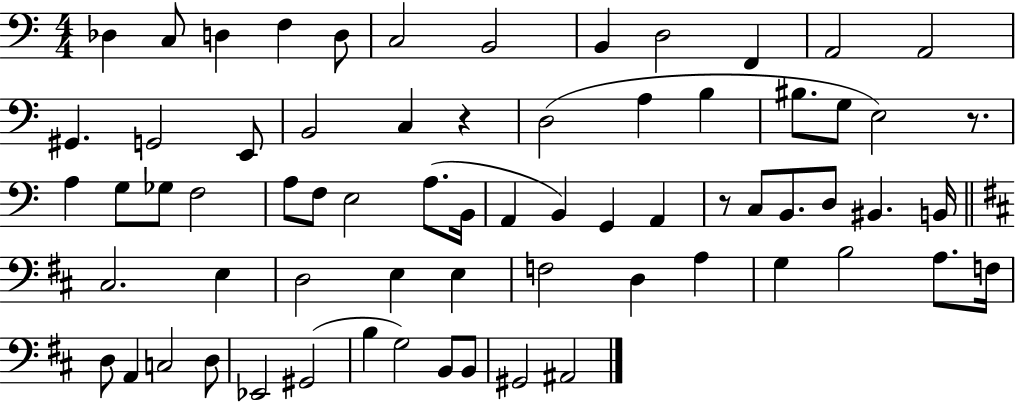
Db3/q C3/e D3/q F3/q D3/e C3/h B2/h B2/q D3/h F2/q A2/h A2/h G#2/q. G2/h E2/e B2/h C3/q R/q D3/h A3/q B3/q B#3/e. G3/e E3/h R/e. A3/q G3/e Gb3/e F3/h A3/e F3/e E3/h A3/e. B2/s A2/q B2/q G2/q A2/q R/e C3/e B2/e. D3/e B#2/q. B2/s C#3/h. E3/q D3/h E3/q E3/q F3/h D3/q A3/q G3/q B3/h A3/e. F3/s D3/e A2/q C3/h D3/e Eb2/h G#2/h B3/q G3/h B2/e B2/e G#2/h A#2/h